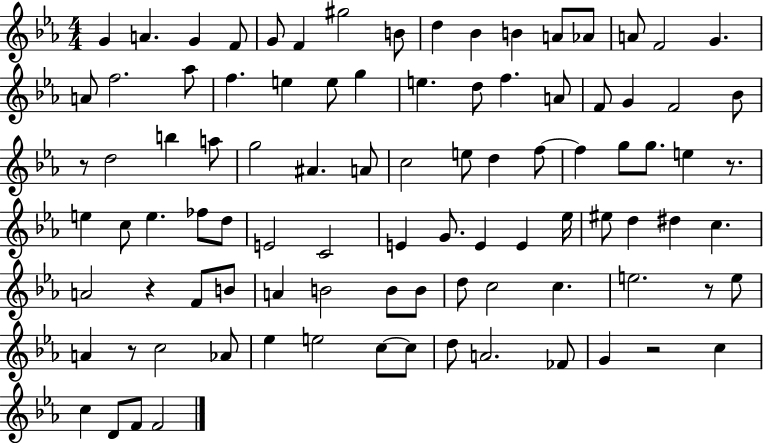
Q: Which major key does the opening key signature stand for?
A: Eb major